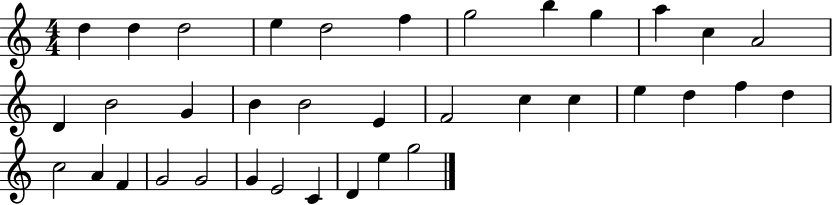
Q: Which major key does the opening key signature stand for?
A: C major